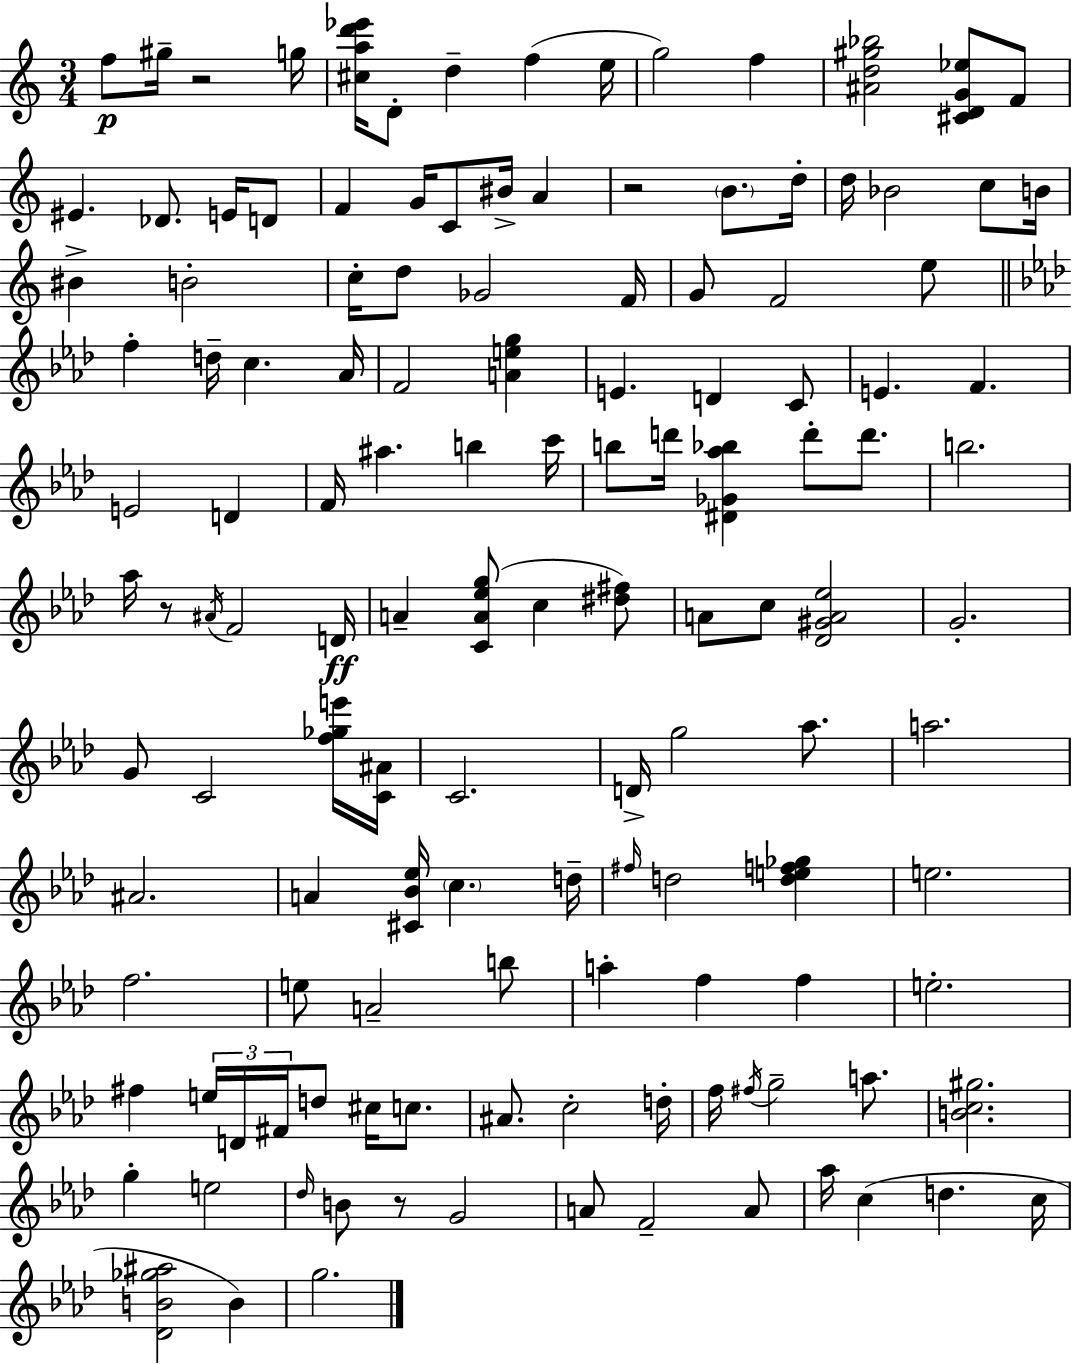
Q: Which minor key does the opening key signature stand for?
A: A minor